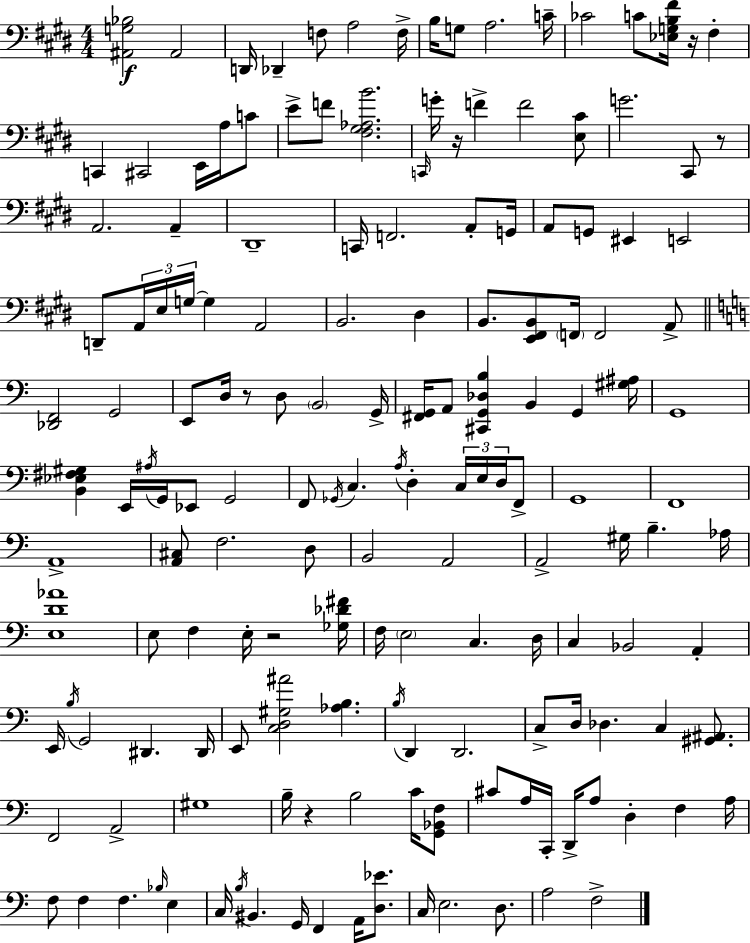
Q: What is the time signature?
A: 4/4